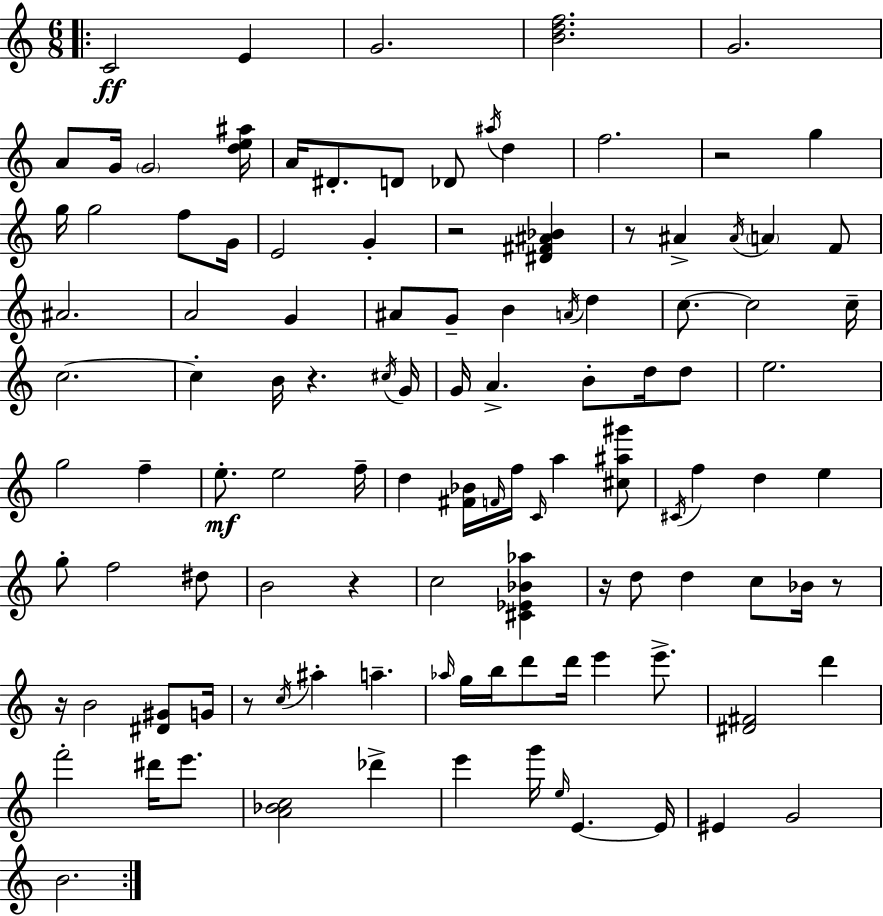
{
  \clef treble
  \numericTimeSignature
  \time 6/8
  \key c \major
  \repeat volta 2 { \bar ".|:" c'2\ff e'4 | g'2. | <b' d'' f''>2. | g'2. | \break a'8 g'16 \parenthesize g'2 <d'' e'' ais''>16 | a'16 dis'8.-. d'8 des'8 \acciaccatura { ais''16 } d''4 | f''2. | r2 g''4 | \break g''16 g''2 f''8 g'16 | e'2 g'4-. | r2 <dis' fis' ais' bes'>4 | r8 ais'4-> \acciaccatura { ais'16 } \parenthesize a'4 f'8 | \break ais'2. | a'2 g'4 | ais'8 g'8-- b'4 \acciaccatura { a'16 } d''4 | c''8.~ c''2 c''16-- | \break c''2.~ | c''4-. b'16 r4. \acciaccatura { cis''16 } g'16 | g'16 a'4.-> b'8-. d''16 d''8 | e''2. | \break g''2 f''4-- | e''8.-.\mf e''2 f''16-- | d''4 <fis' bes'>16 \grace { f'16 } f''16 \grace { c'16 } a''4 <cis'' ais'' gis'''>8 | \acciaccatura { cis'16 } f''4 d''4 e''4 | \break g''8-. f''2 dis''8 | b'2 r4 | c''2 <cis' ees' bes' aes''>4 | r16 d''8 d''4 c''8 bes'16 r8 | \break r16 b'2 <dis' gis'>8 g'16 | r8 \acciaccatura { c''16 } ais''4-. a''4.-- | \grace { aes''16 } g''16 b''16 d'''8 d'''16 e'''4 e'''8.-> | <dis' fis'>2 d'''4 | \break f'''2-. dis'''16 e'''8. | <a' bes' c''>2 des'''4-> | e'''4 g'''16 \grace { e''16 } e'4.~ e'16 | eis'4 g'2 | \break b'2. | }
}